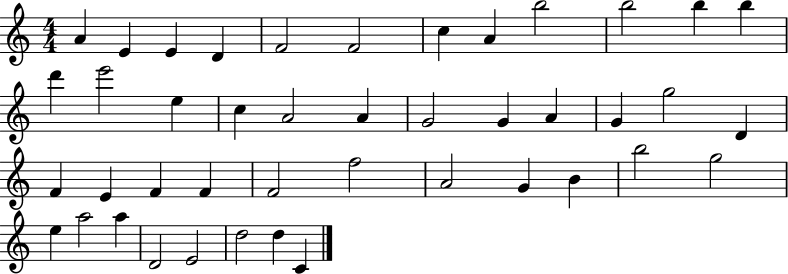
{
  \clef treble
  \numericTimeSignature
  \time 4/4
  \key c \major
  a'4 e'4 e'4 d'4 | f'2 f'2 | c''4 a'4 b''2 | b''2 b''4 b''4 | \break d'''4 e'''2 e''4 | c''4 a'2 a'4 | g'2 g'4 a'4 | g'4 g''2 d'4 | \break f'4 e'4 f'4 f'4 | f'2 f''2 | a'2 g'4 b'4 | b''2 g''2 | \break e''4 a''2 a''4 | d'2 e'2 | d''2 d''4 c'4 | \bar "|."
}